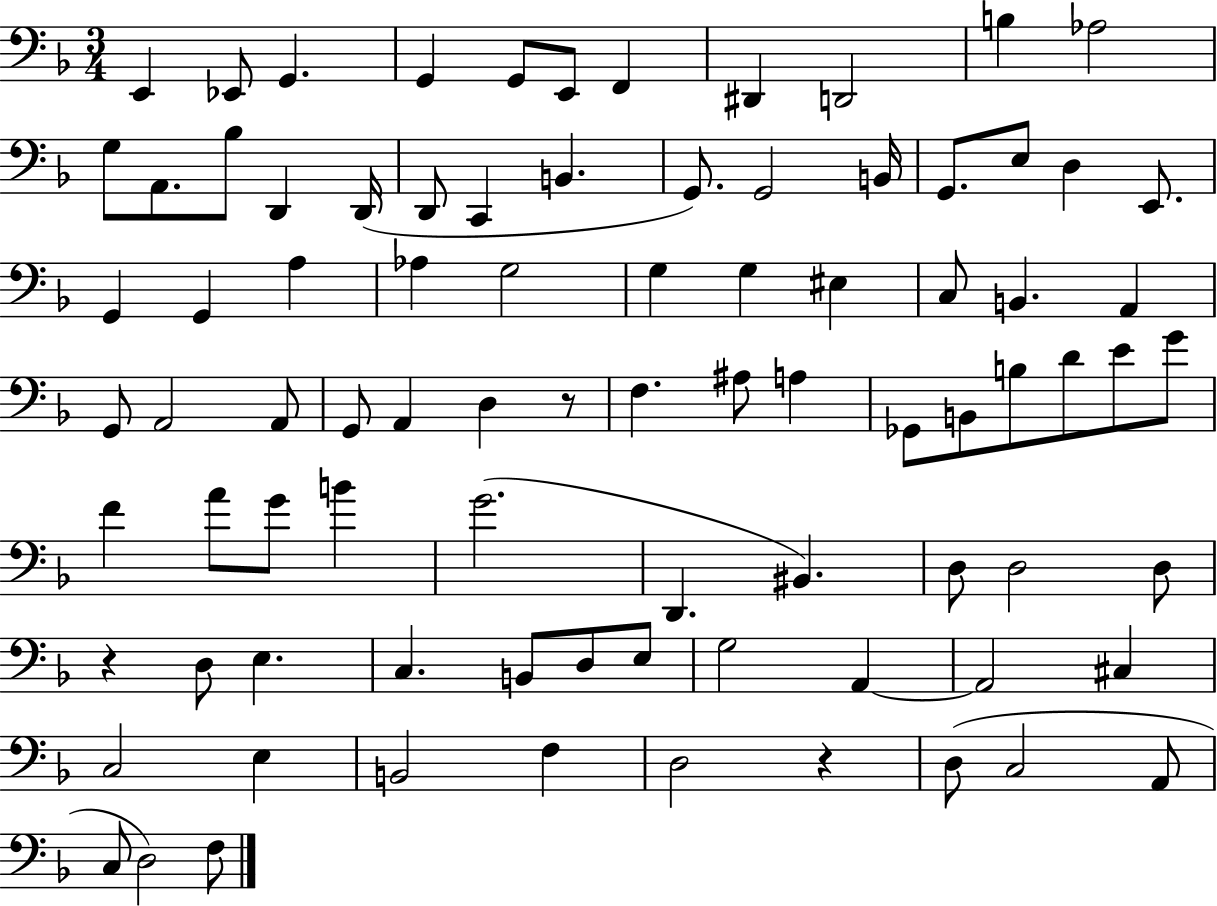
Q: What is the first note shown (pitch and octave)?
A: E2